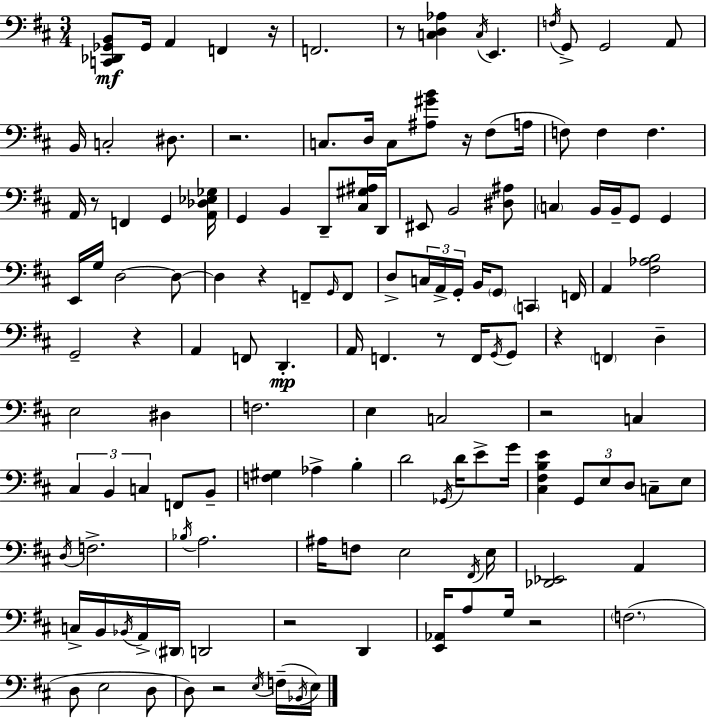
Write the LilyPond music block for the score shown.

{
  \clef bass
  \numericTimeSignature
  \time 3/4
  \key d \major
  <c, des, ges, b,>8\mf ges,16 a,4 f,4 r16 | f,2. | r8 <c d aes>4 \acciaccatura { c16 } e,4. | \acciaccatura { f16 } g,8-> g,2 a,8 | \break b,16 c2-. dis8. | r2. | c8. d16 c8 <ais gis' b'>8 r16 fis8( a16 | f8) f4 f4. | \break a,16 r8 f,4 g,4 <a, des ees ges>16 | g,4 b,4 d,8-- <cis gis ais>16 d,16 | eis,8 b,2 <dis ais>8 | \parenthesize c4 b,16 b,16-- g,8 g,4 | \break e,16 g16 d2~ d8~ | d4 r4 f,8-- \grace { g,16 } f,8 | d8-> \tuplet 3/2 { c16 a,16-> g,16-. } b,16 \parenthesize g,8 \parenthesize c,4 f,16 | a,4 <fis aes b>2 | \break g,2-- r4 | a,4 f,8 d,4.-.\mp | a,16 f,4. r8 f,16 \acciaccatura { g,16 } g,8 | r4 \parenthesize f,4 d4-- | \break e2 dis4 | f2. | e4 c2 | r2 c4 | \break \tuplet 3/2 { cis4 b,4 c4 } f,8 b,8-- | <f gis>4 aes4-> b4-. | d'2 \acciaccatura { ges,16 } d'16 e'8-> g'16 | <cis fis b e'>4 \tuplet 3/2 { g,8 e8 d8 } c8-- e8 | \break \acciaccatura { d16 } f2.-> | \acciaccatura { bes16 } a2. | ais16 f8 e2 \acciaccatura { fis,16 } e16 | <des, ees,>2 a,4 | \break c16-> b,16 \acciaccatura { bes,16 } a,16-> \parenthesize dis,16 d,2 | r2 d,4 | <e, aes,>16 a8 g16 r2 | \parenthesize f2.( | \break d8 e2 d8 | d8) r2 \acciaccatura { e16 }( f16-- \acciaccatura { bes,16 } e16) | \bar "|."
}